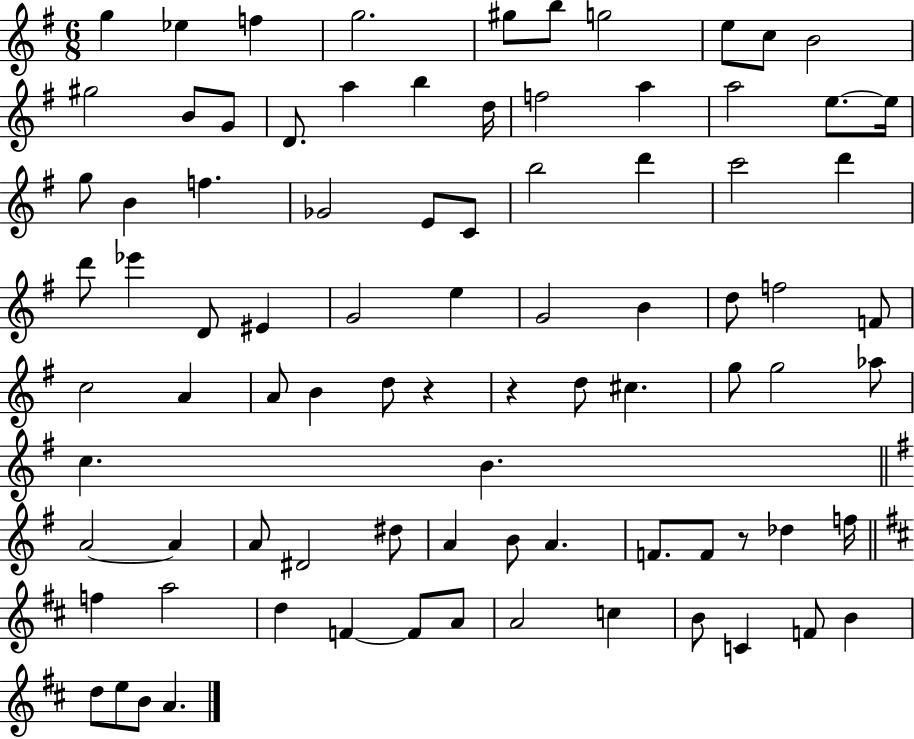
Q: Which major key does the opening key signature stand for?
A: G major